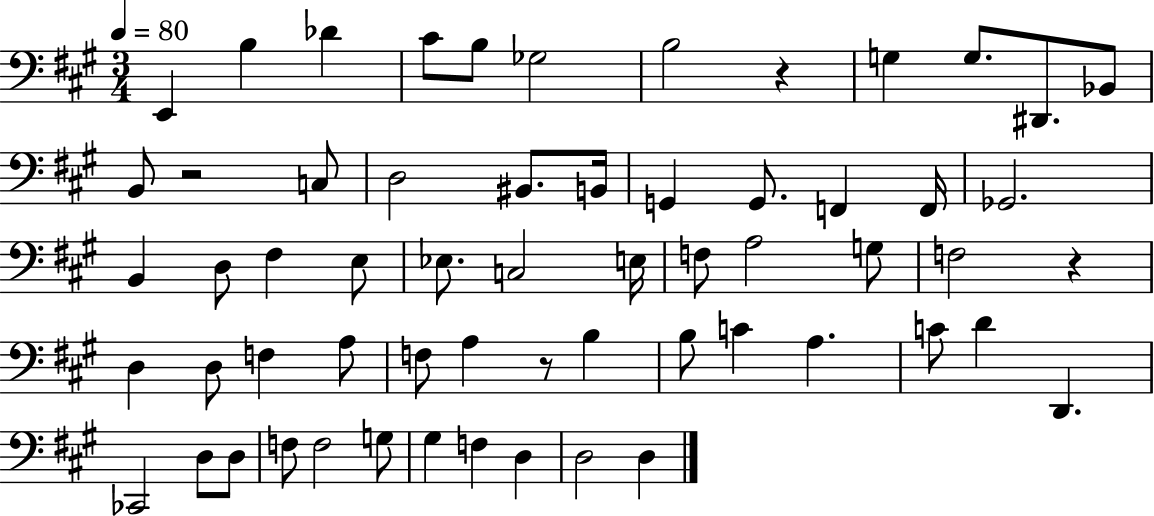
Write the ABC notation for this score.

X:1
T:
M:3/4
L:1/8
Q:1/4=80
K:A clef=bass
E,,2 B,2 _D2 | C B, _G,4 | B,4 z2 | =G,2 =G,3/2 ^D,,3/2 _B,, |
B,, z4 =C, | D,4 ^B,,3/2 =B,,/2 | =G,,2 =G,,3/2 =F,,2 =F,,/2 | _G,,6 |
B,,2 D, F,2 E, | _E,3/2 =C,4 =E,/2 | =F, A,4 =G, | =F,4 z2 |
D,2 D, =F,2 A, | =F, A,2 z B,2 | B, =C2 A,3 | =C D2 D,,3 |
_C,,4 D, D, | =F, =F,4 =G, | G,2 =F,2 D,2 | D,4 D,2 |]